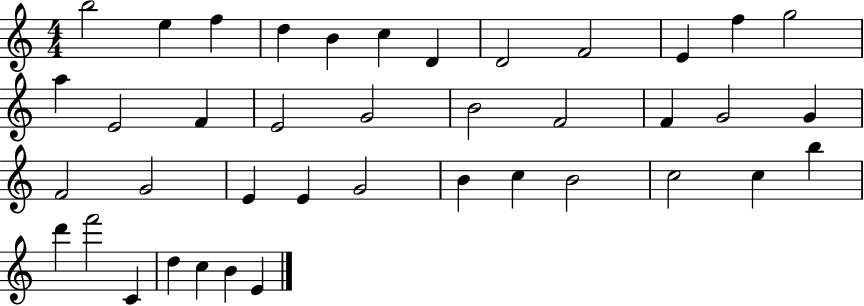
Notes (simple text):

B5/h E5/q F5/q D5/q B4/q C5/q D4/q D4/h F4/h E4/q F5/q G5/h A5/q E4/h F4/q E4/h G4/h B4/h F4/h F4/q G4/h G4/q F4/h G4/h E4/q E4/q G4/h B4/q C5/q B4/h C5/h C5/q B5/q D6/q F6/h C4/q D5/q C5/q B4/q E4/q